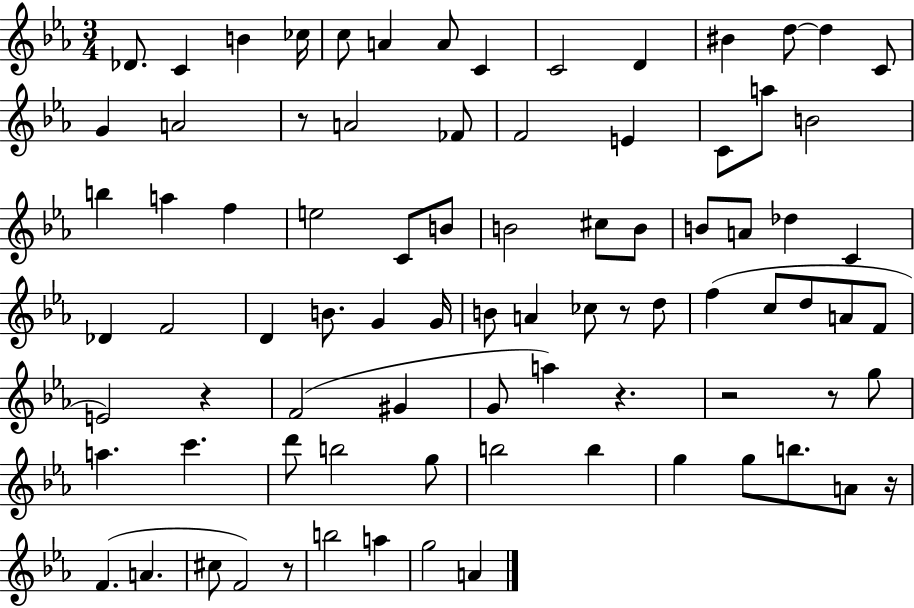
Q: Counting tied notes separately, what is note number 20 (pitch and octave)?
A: E4